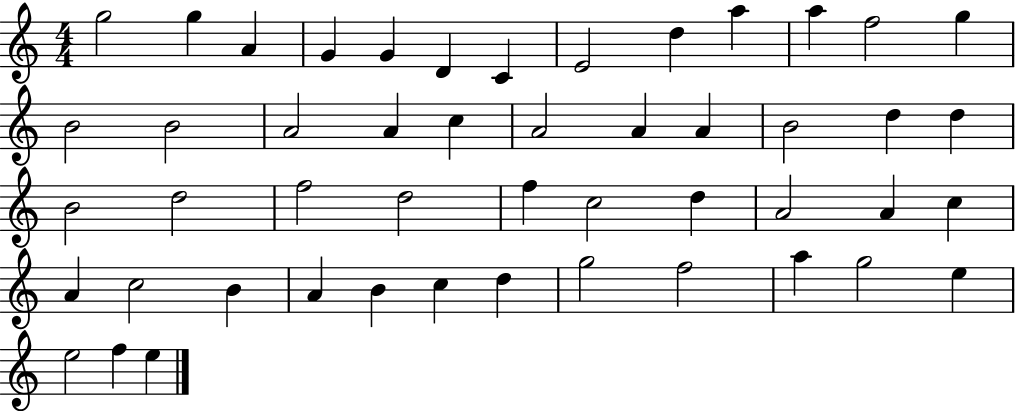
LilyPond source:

{
  \clef treble
  \numericTimeSignature
  \time 4/4
  \key c \major
  g''2 g''4 a'4 | g'4 g'4 d'4 c'4 | e'2 d''4 a''4 | a''4 f''2 g''4 | \break b'2 b'2 | a'2 a'4 c''4 | a'2 a'4 a'4 | b'2 d''4 d''4 | \break b'2 d''2 | f''2 d''2 | f''4 c''2 d''4 | a'2 a'4 c''4 | \break a'4 c''2 b'4 | a'4 b'4 c''4 d''4 | g''2 f''2 | a''4 g''2 e''4 | \break e''2 f''4 e''4 | \bar "|."
}